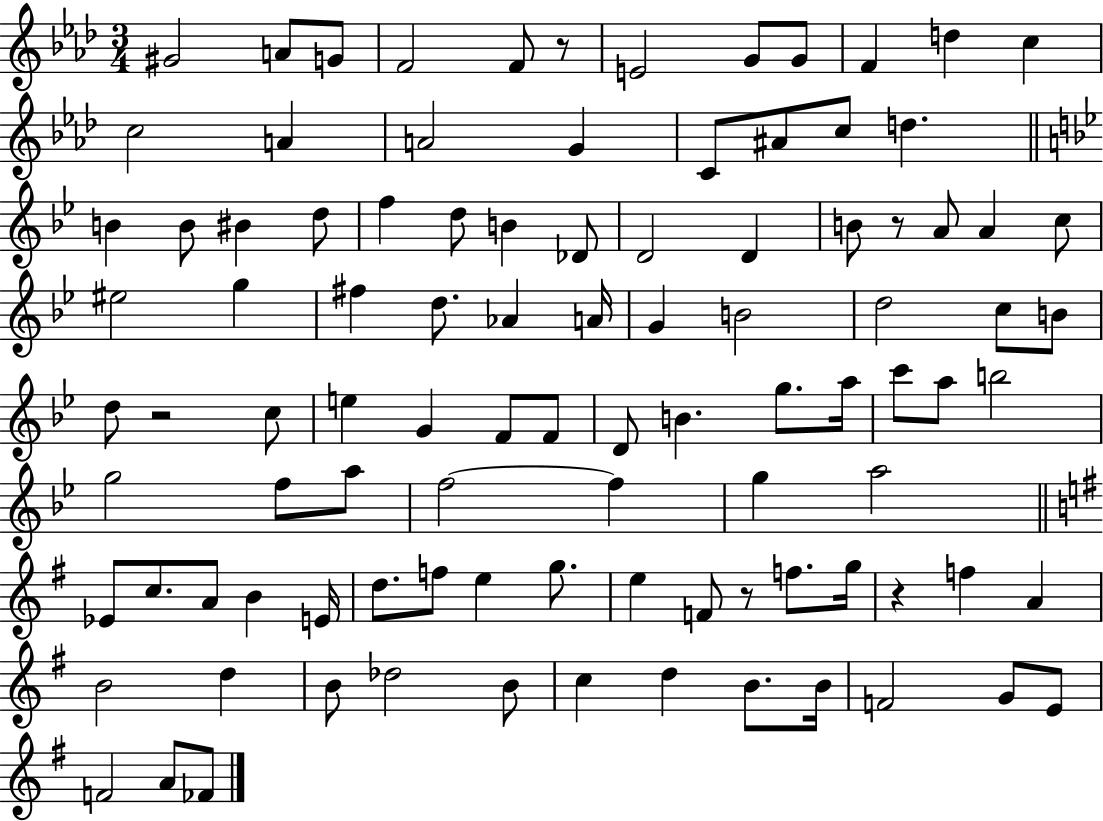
G#4/h A4/e G4/e F4/h F4/e R/e E4/h G4/e G4/e F4/q D5/q C5/q C5/h A4/q A4/h G4/q C4/e A#4/e C5/e D5/q. B4/q B4/e B#4/q D5/e F5/q D5/e B4/q Db4/e D4/h D4/q B4/e R/e A4/e A4/q C5/e E#5/h G5/q F#5/q D5/e. Ab4/q A4/s G4/q B4/h D5/h C5/e B4/e D5/e R/h C5/e E5/q G4/q F4/e F4/e D4/e B4/q. G5/e. A5/s C6/e A5/e B5/h G5/h F5/e A5/e F5/h F5/q G5/q A5/h Eb4/e C5/e. A4/e B4/q E4/s D5/e. F5/e E5/q G5/e. E5/q F4/e R/e F5/e. G5/s R/q F5/q A4/q B4/h D5/q B4/e Db5/h B4/e C5/q D5/q B4/e. B4/s F4/h G4/e E4/e F4/h A4/e Fb4/e